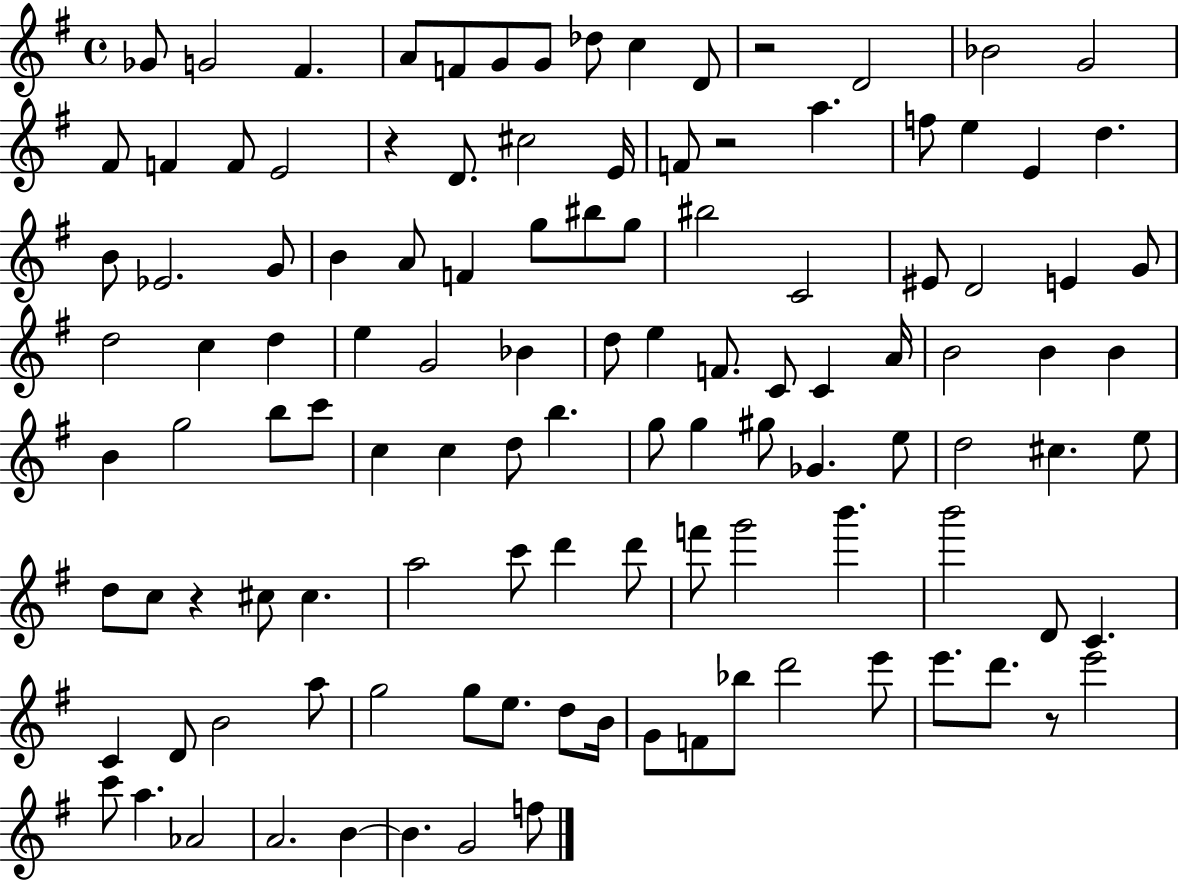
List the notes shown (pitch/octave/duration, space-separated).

Gb4/e G4/h F#4/q. A4/e F4/e G4/e G4/e Db5/e C5/q D4/e R/h D4/h Bb4/h G4/h F#4/e F4/q F4/e E4/h R/q D4/e. C#5/h E4/s F4/e R/h A5/q. F5/e E5/q E4/q D5/q. B4/e Eb4/h. G4/e B4/q A4/e F4/q G5/e B#5/e G5/e B#5/h C4/h E#4/e D4/h E4/q G4/e D5/h C5/q D5/q E5/q G4/h Bb4/q D5/e E5/q F4/e. C4/e C4/q A4/s B4/h B4/q B4/q B4/q G5/h B5/e C6/e C5/q C5/q D5/e B5/q. G5/e G5/q G#5/e Gb4/q. E5/e D5/h C#5/q. E5/e D5/e C5/e R/q C#5/e C#5/q. A5/h C6/e D6/q D6/e F6/e G6/h B6/q. B6/h D4/e C4/q. C4/q D4/e B4/h A5/e G5/h G5/e E5/e. D5/e B4/s G4/e F4/e Bb5/e D6/h E6/e E6/e. D6/e. R/e E6/h C6/e A5/q. Ab4/h A4/h. B4/q B4/q. G4/h F5/e